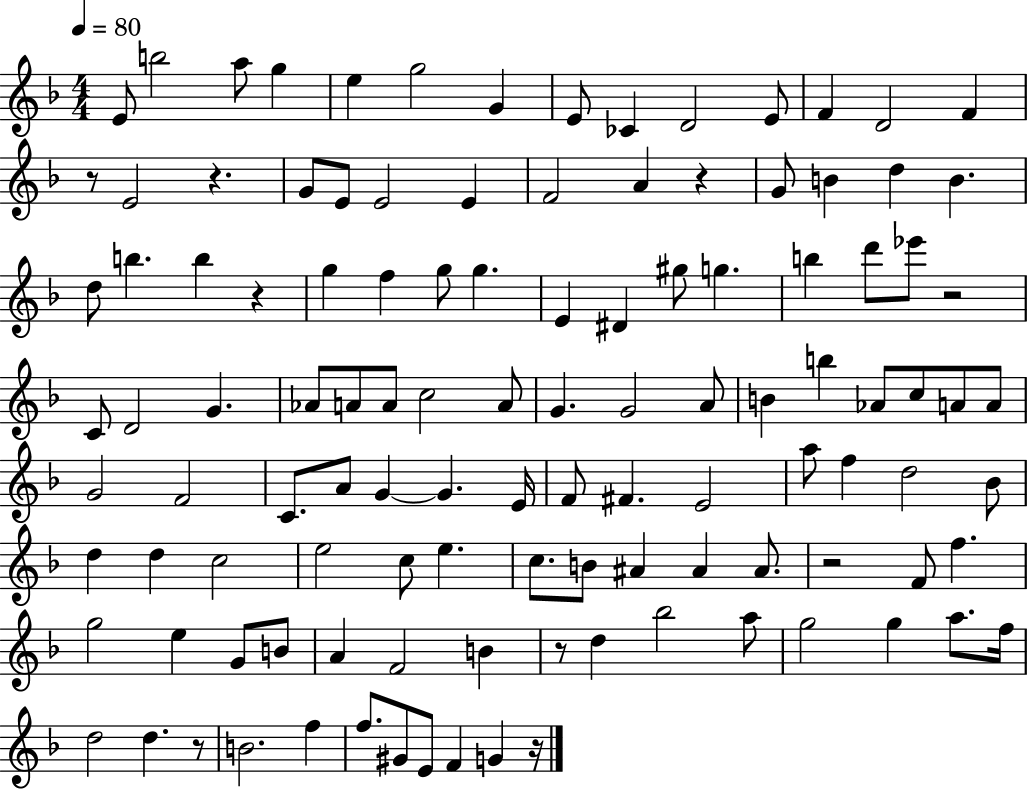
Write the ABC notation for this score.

X:1
T:
M:4/4
L:1/8
Q:1/4=80
K:F
E =b4 a g2 | e2 g4 G2 | E _C2 D4 E | F2 D4 F2 |
z E4 z3 | G E E4 E2 | F4 A2 z2 | G =B2 d2 =B3 |
d =b3 =b2 z2 | g2 f2 g g3 | E2 ^D2 ^g =g3 | =b2 d' _e' z4 |
C D4 G3 | _A =A =A c4 =A | G3 G4 A | =B2 =b2 _A c =A =A |
G4 F4 | C3/2 A G2- G3 E/2 | F ^F3 E4 | a f2 d4 B |
d2 d2 c4 | e4 c e3 | c3/2 =B ^A2 ^A2 ^A3/2 | z4 F f3 |
g4 e2 G =B | A2 F4 =B2 | z d2 b4 a | g4 g2 a3/2 f/2 |
d4 d3 z | =B6 f2 | f3/2 ^G E F2 =G2 z/2 |]